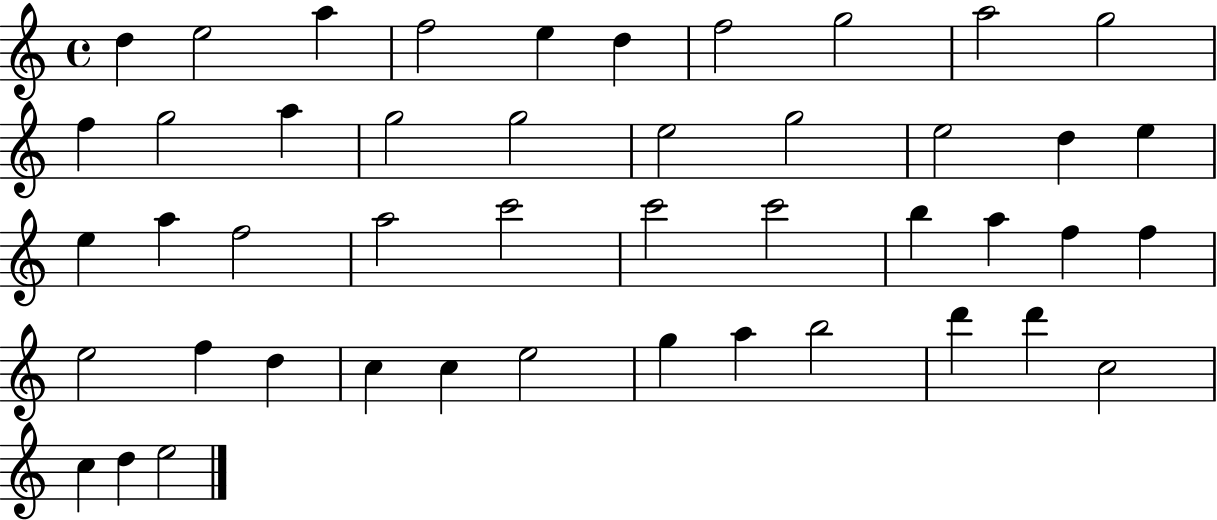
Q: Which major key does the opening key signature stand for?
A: C major